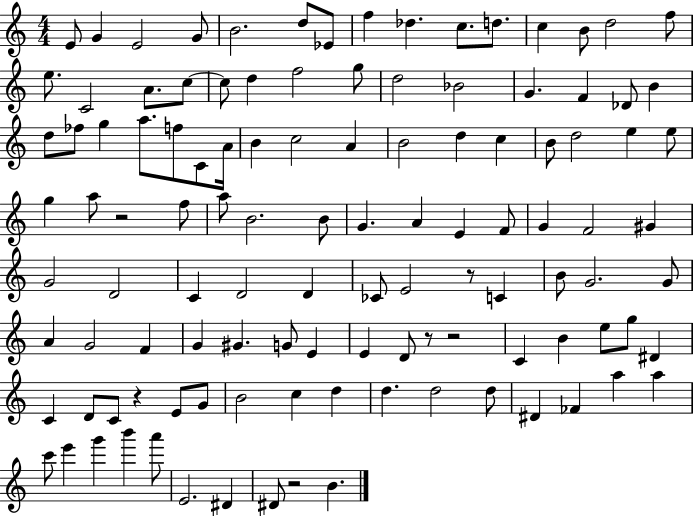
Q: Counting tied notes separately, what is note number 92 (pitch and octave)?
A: D5